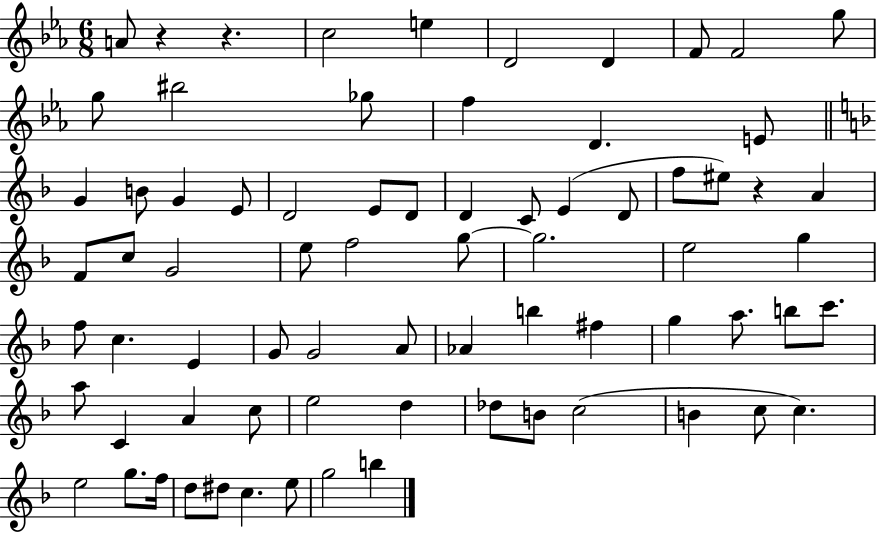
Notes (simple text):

A4/e R/q R/q. C5/h E5/q D4/h D4/q F4/e F4/h G5/e G5/e B#5/h Gb5/e F5/q D4/q. E4/e G4/q B4/e G4/q E4/e D4/h E4/e D4/e D4/q C4/e E4/q D4/e F5/e E#5/e R/q A4/q F4/e C5/e G4/h E5/e F5/h G5/e G5/h. E5/h G5/q F5/e C5/q. E4/q G4/e G4/h A4/e Ab4/q B5/q F#5/q G5/q A5/e. B5/e C6/e. A5/e C4/q A4/q C5/e E5/h D5/q Db5/e B4/e C5/h B4/q C5/e C5/q. E5/h G5/e. F5/s D5/e D#5/e C5/q. E5/e G5/h B5/q